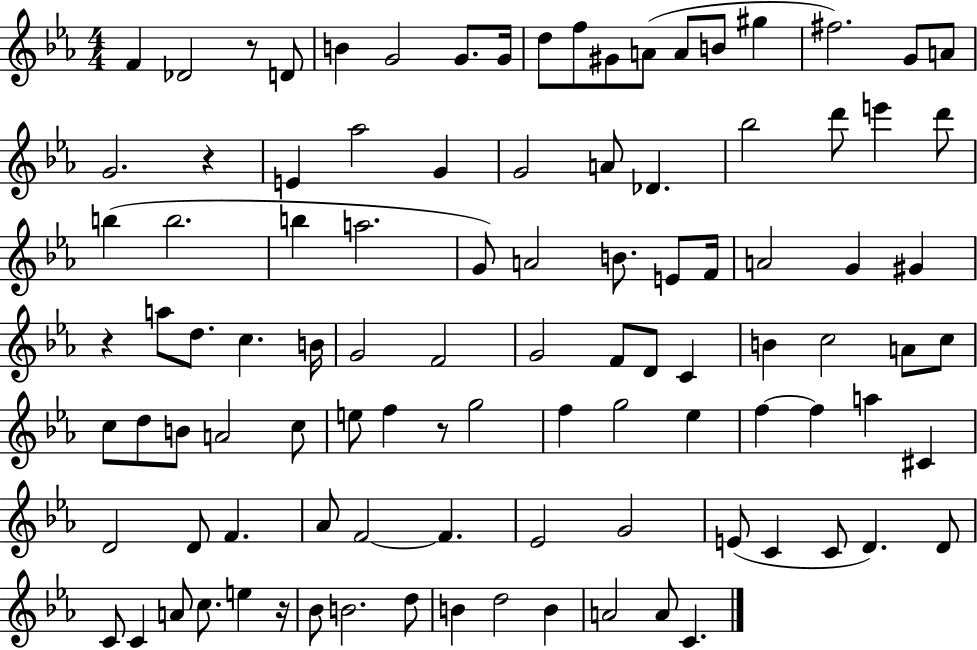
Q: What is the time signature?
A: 4/4